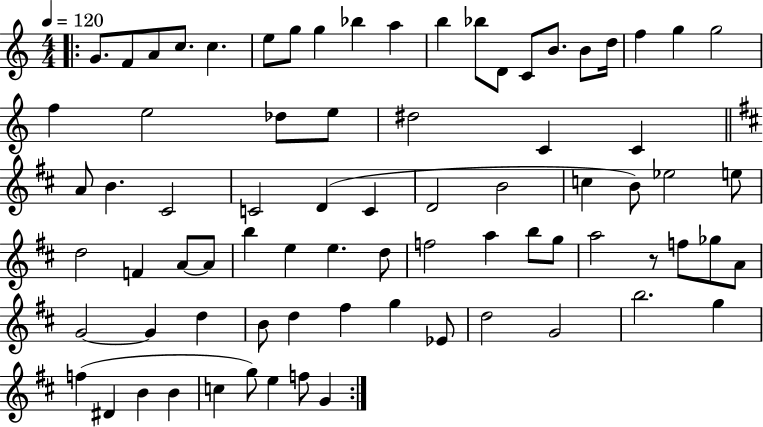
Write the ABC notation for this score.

X:1
T:
M:4/4
L:1/8
Q:1/4=120
K:C
|: G3/2 F A c3/2 c3 | e g g2 _b2 a2 | b2 _b D C =B3/2 =B d/2 | f2 g2 g4 |
f2 e4 _d e | ^d4 C2 C2 ||
K:Bm
A B3 C4 | =C4 (D2 =C2 | D4 B4 | =c2 B) _e4 =e |
d4 =F2 A- A | b2 e2 e3 d | =f4 a2 b g | a4 z =f _g A |
G4- G2 d2 | B d2 f2 g2 _E | d4 G4 | b6 g2 |
(=f2 ^D2 B2 B2 | =c2 g) e2 =f G2 :|